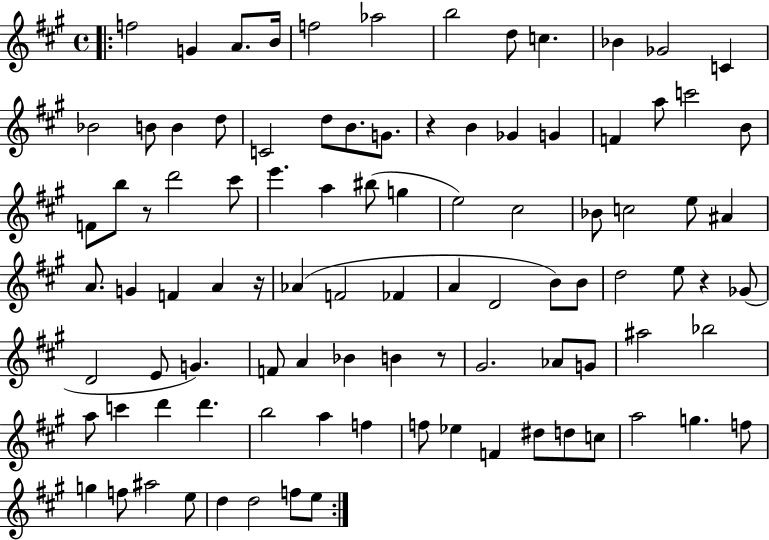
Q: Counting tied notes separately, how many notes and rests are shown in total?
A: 96